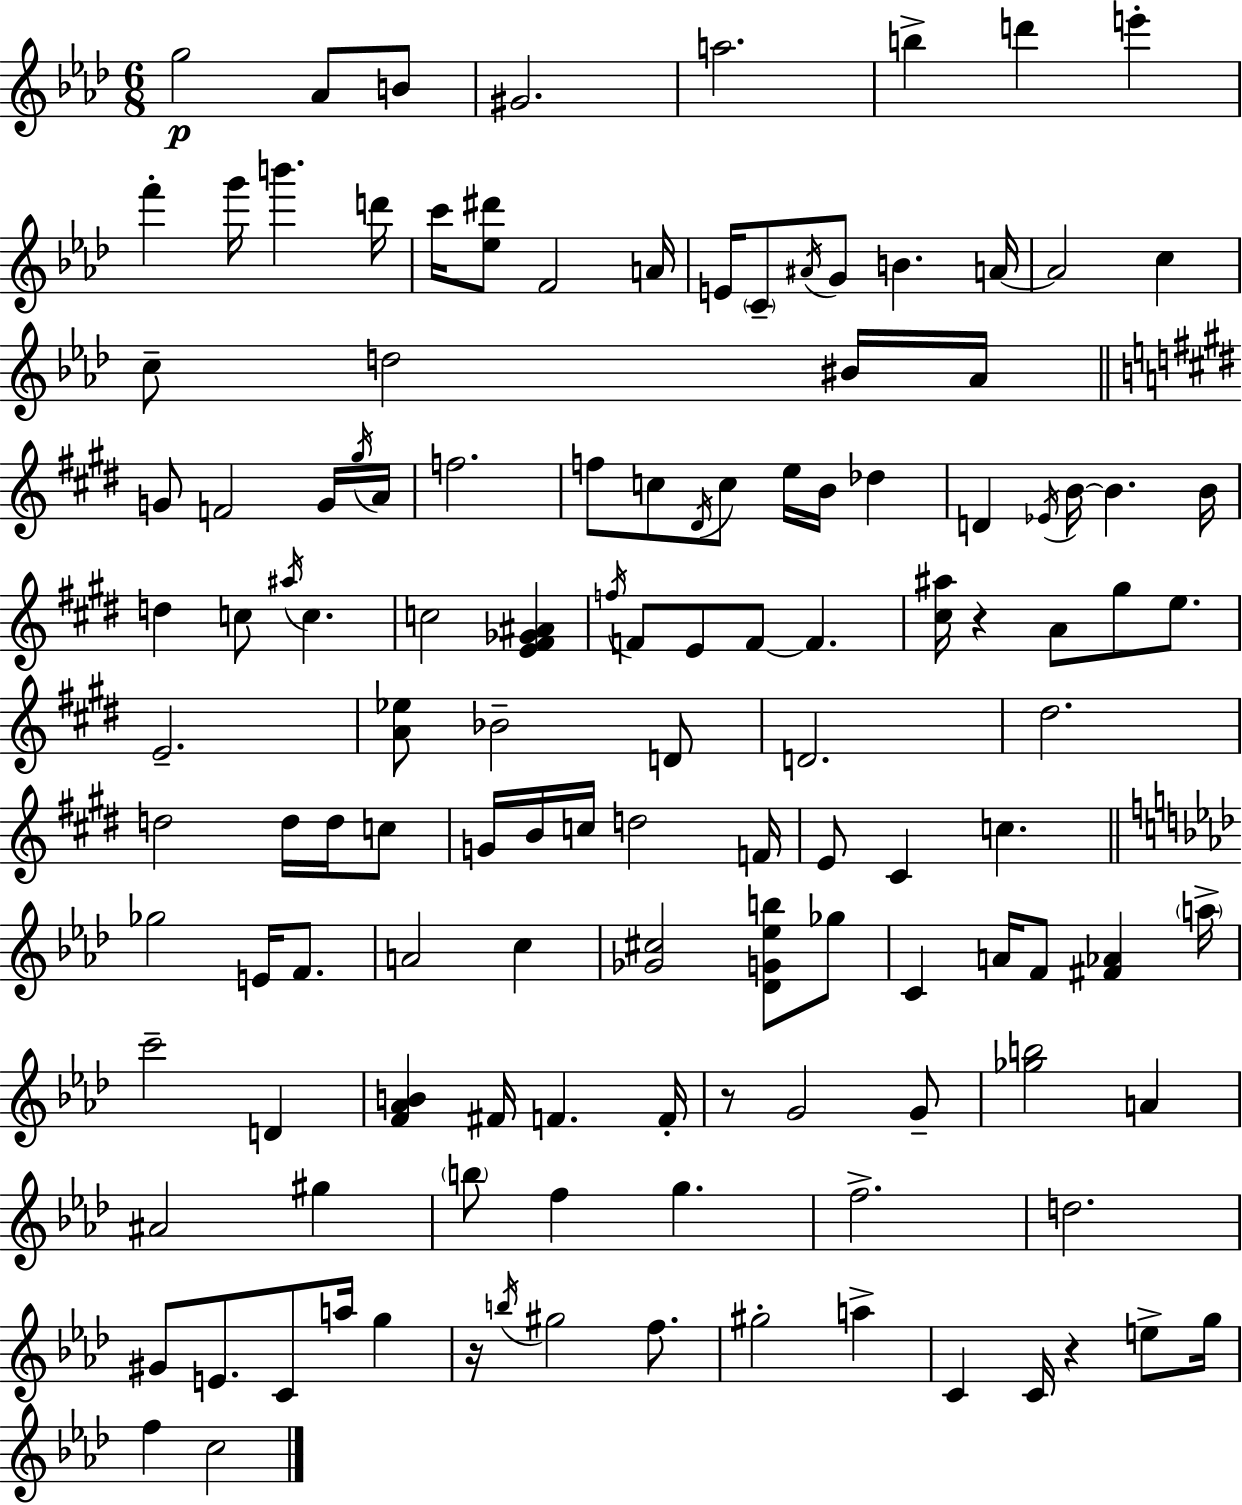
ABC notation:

X:1
T:
M:6/8
L:1/8
K:Ab
!p!g4 A =B | ^G6 | =a6 | !accent!=b2 =d'2 .=e'2 |
.f'2 g'/2 =b'3 =d'/2 | c'/2 [e^d'] F4 =A/2 | =E/2 !tenuto!C {/^A/2} G =B3 =A/2- | =A4 c2 |
!tenuto!c =d4 ^B/2 A/2 ||
K:E
=G =F4 =G/2 {/^g/2} A/2 | =f6 | =f =c {/D/2} =c e/2 B/2 _d2 | =D2 {/_E/2} B/2- B3 B/2 |
=d2 =c {/^a/2} =c3 | =c4 [EF_G^A]2 | {/=f/2} =F E =F- =F3 | [c^a]/2 z2 =A g e3/2 |
!tenuto!E6 | [A_e] !tenuto!_B4 =D | =D6 | d6 |
=d4 =d/2 =d/2 =c | =G/2 B/2 =c/2 =d4 =F/2 | E C2 =c3 ||
K:Ab
_g4 =E/2 F3/2 | =A4 c2 | [_G^c]4 [D=Ge=b] _g | C2 =A/2 F [^F_A]2 !accent!=a/2 |
!tenuto!c'4 =D2 | [FA=B]2 ^F/2 =F3 .=F/2 | z G4 !tenuto!G | [_g=b]4 =A2 |
^A4 ^g2 | =b f2 g3 | !accent!f6 | =d6 |
^G =E3/2 C =a/2 =g2 | z/2 {/=b/2} ^g4 f3/2 | .^g4 !accent!=a2 | C2 C/2 z2 !accent!=e g/2 |
f2 c4 |]